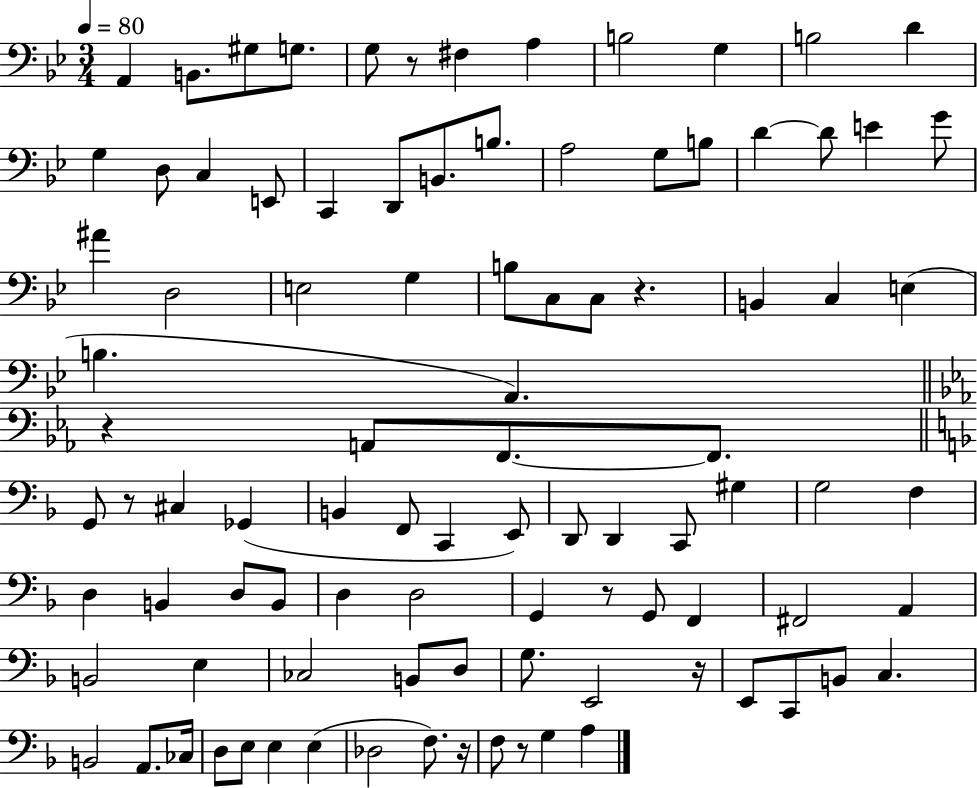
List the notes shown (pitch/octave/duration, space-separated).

A2/q B2/e. G#3/e G3/e. G3/e R/e F#3/q A3/q B3/h G3/q B3/h D4/q G3/q D3/e C3/q E2/e C2/q D2/e B2/e. B3/e. A3/h G3/e B3/e D4/q D4/e E4/q G4/e A#4/q D3/h E3/h G3/q B3/e C3/e C3/e R/q. B2/q C3/q E3/q B3/q. A2/q. R/q A2/e F2/e. F2/e. G2/e R/e C#3/q Gb2/q B2/q F2/e C2/q E2/e D2/e D2/q C2/e G#3/q G3/h F3/q D3/q B2/q D3/e B2/e D3/q D3/h G2/q R/e G2/e F2/q F#2/h A2/q B2/h E3/q Cb3/h B2/e D3/e G3/e. E2/h R/s E2/e C2/e B2/e C3/q. B2/h A2/e. Cb3/s D3/e E3/e E3/q E3/q Db3/h F3/e. R/s F3/e R/e G3/q A3/q